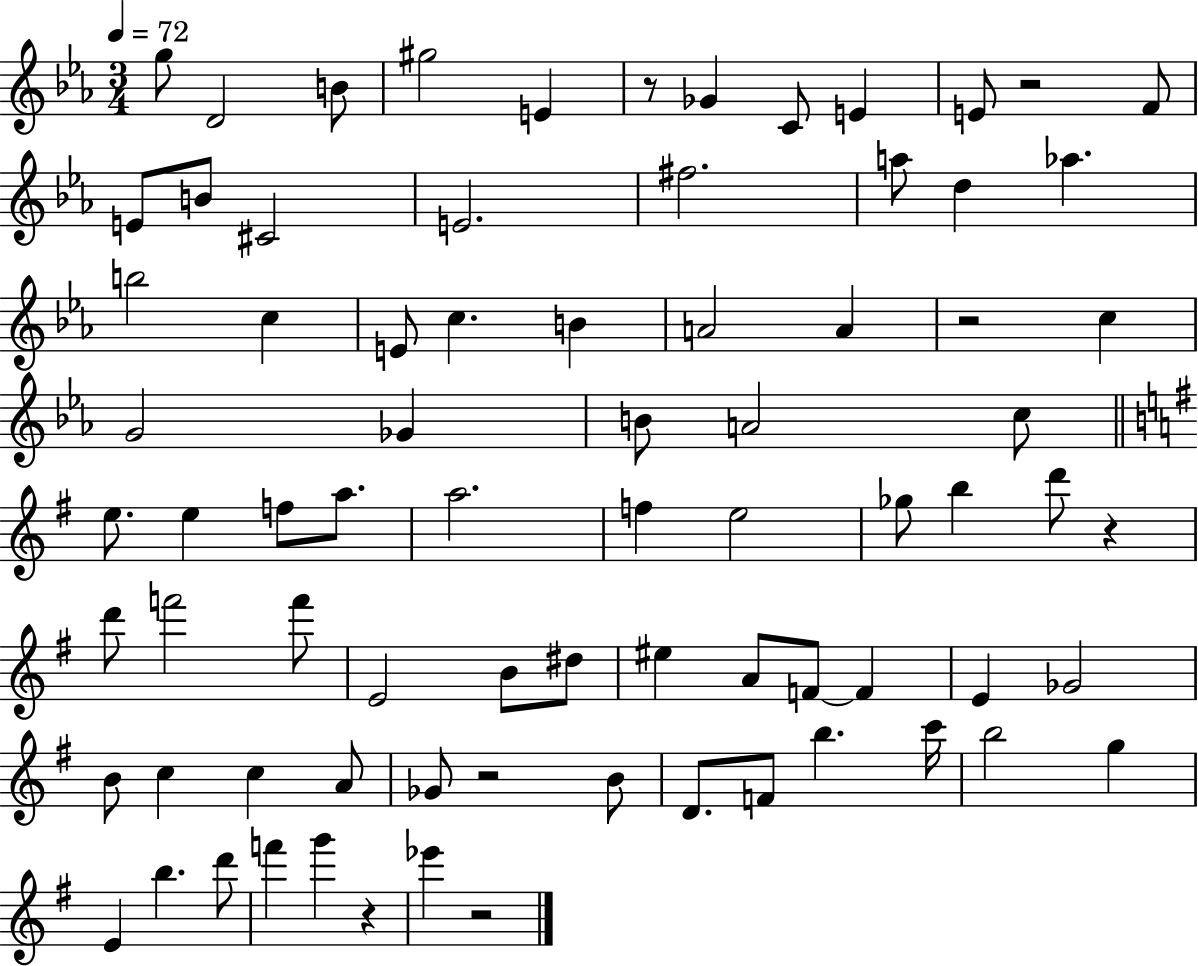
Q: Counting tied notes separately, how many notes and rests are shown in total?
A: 78